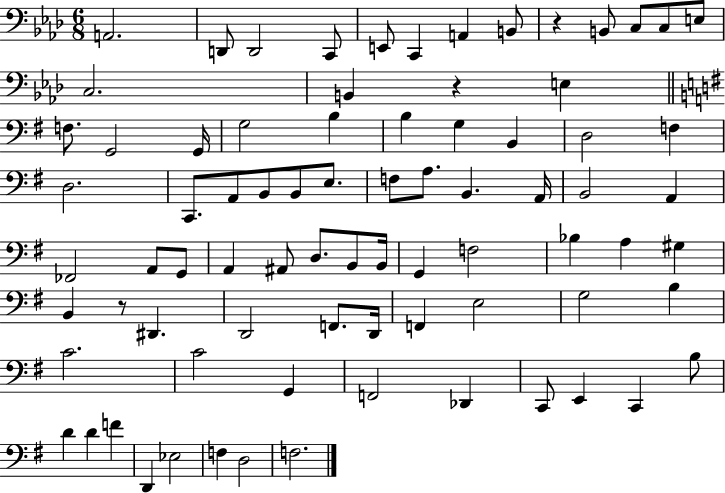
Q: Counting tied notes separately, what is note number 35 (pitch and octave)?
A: A2